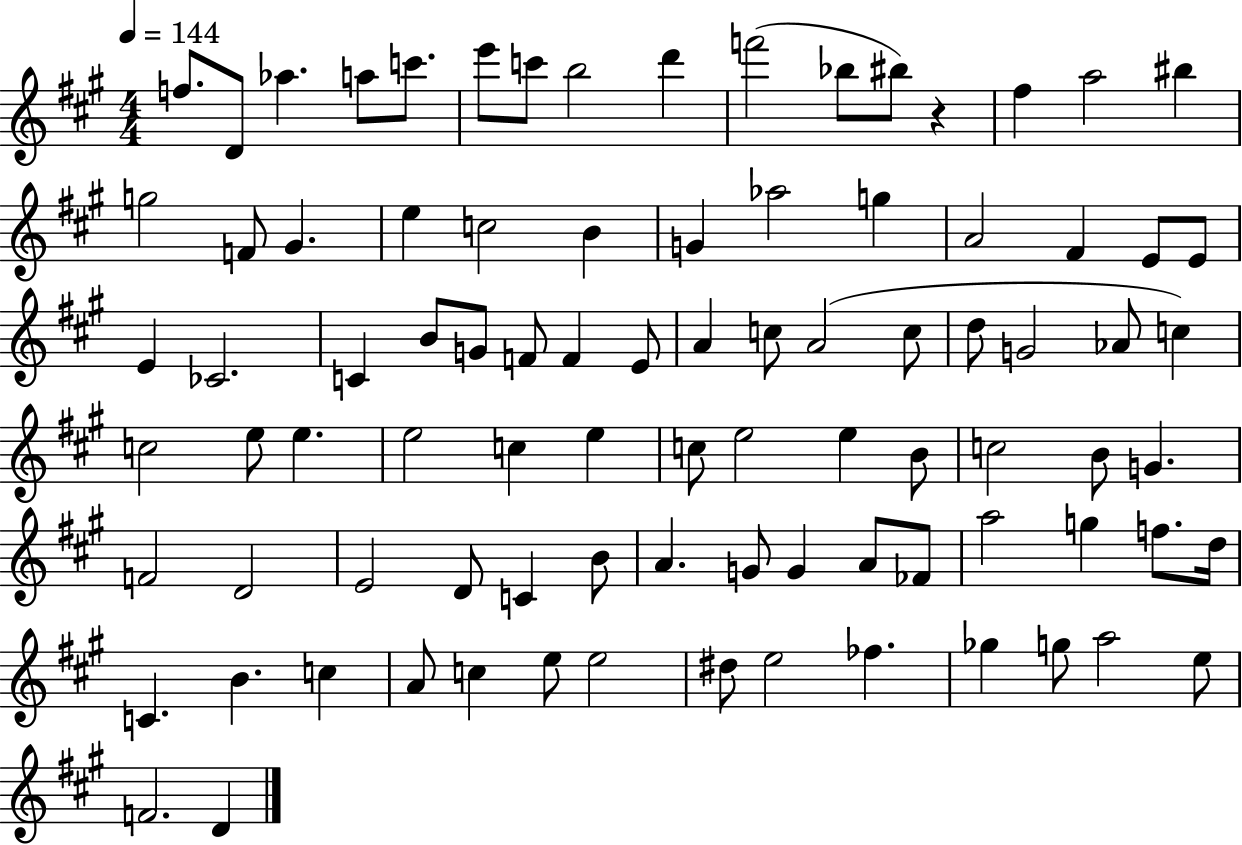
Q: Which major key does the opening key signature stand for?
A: A major